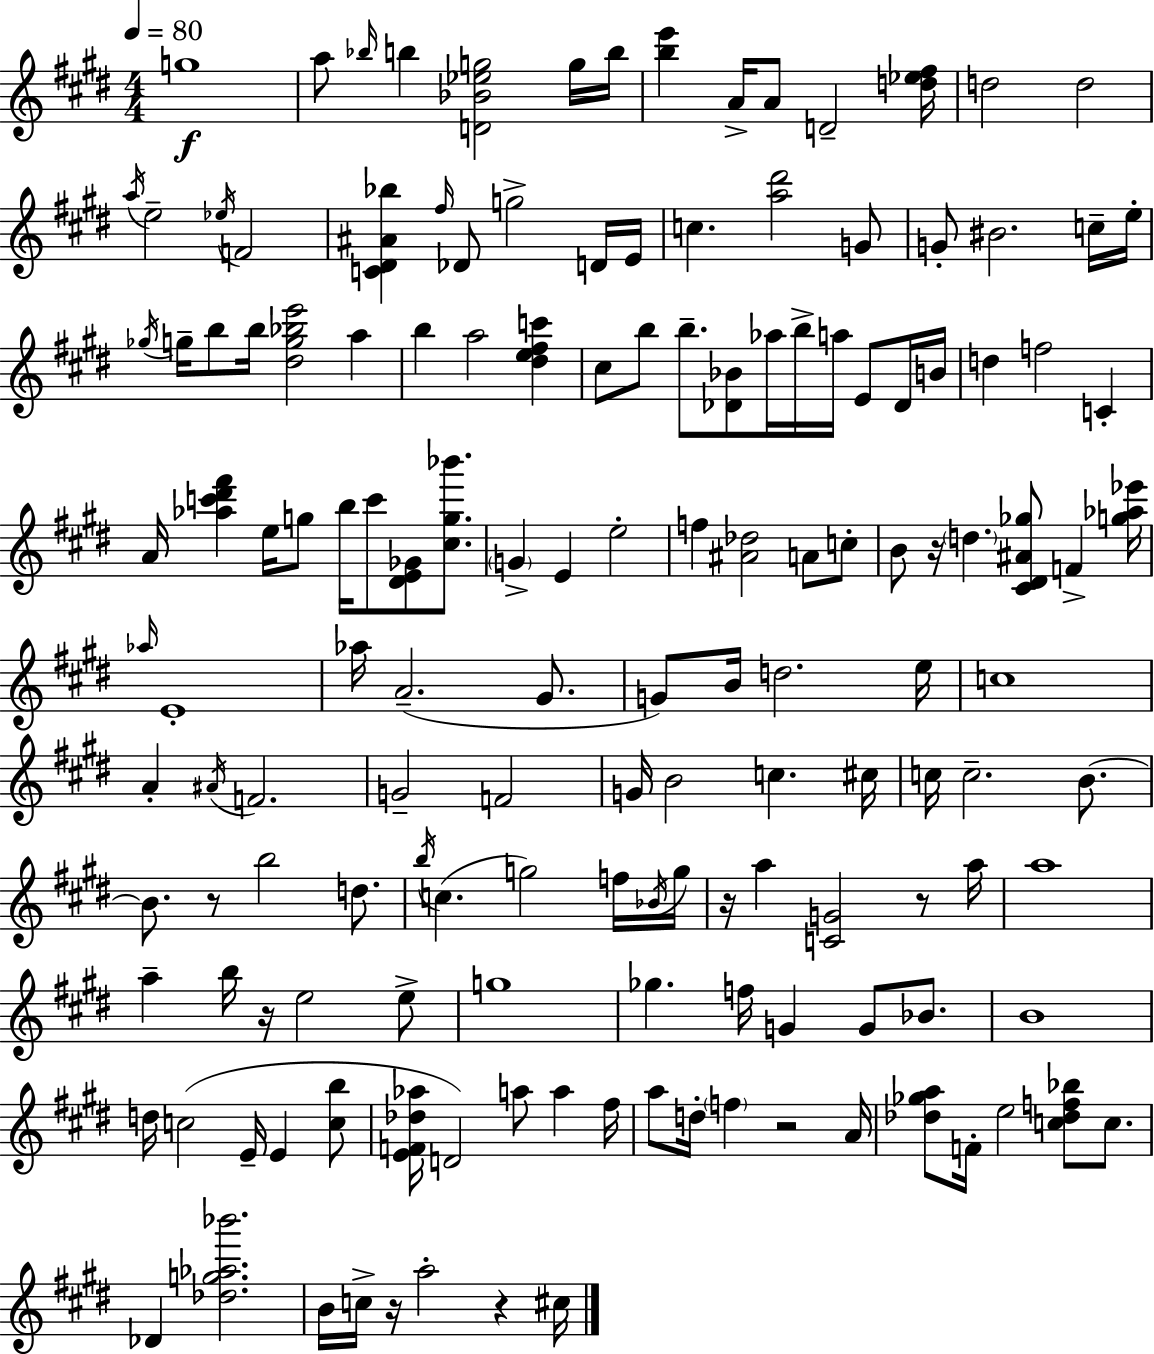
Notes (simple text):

G5/w A5/e {Bb5/s} B5/q [D4,Bb4,Eb5,G5]/h G5/s B5/s [B5,E6]/q A4/s A4/e D4/h [D5,Eb5,F#5]/s D5/h D5/h {A5/s} E5/h {Eb5/s} F4/h [C4,D#4,A#4,Bb5]/q {F#5/s} Db4/e G5/h D4/s E4/s C5/q. [A5,D#6]/h G4/e G4/e B#4/h. C5/s E5/s {Gb5/s} G5/s B5/e B5/s [D#5,G5,Bb5,E6]/h A5/q B5/q A5/h [D#5,E5,F#5,C6]/q C#5/e B5/e B5/e. [Db4,Bb4]/e Ab5/s B5/s A5/s E4/e Db4/s B4/s D5/q F5/h C4/q A4/s [Ab5,C6,D#6,F#6]/q E5/s G5/e B5/s C6/e [D#4,E4,Gb4]/e [C#5,G5,Bb6]/e. G4/q E4/q E5/h F5/q [A#4,Db5]/h A4/e C5/e B4/e R/s D5/q. [C#4,D#4,A#4,Gb5]/e F4/q [G5,Ab5,Eb6]/s {Ab5/s} E4/w Ab5/s A4/h. G#4/e. G4/e B4/s D5/h. E5/s C5/w A4/q {A#4/s} F4/h. G4/h F4/h G4/s B4/h C5/q. C#5/s C5/s C5/h. B4/e. B4/e. R/e B5/h D5/e. {B5/s} C5/q. G5/h F5/s {Bb4/s} G5/s R/s A5/q [C4,G4]/h R/e A5/s A5/w A5/q B5/s R/s E5/h E5/e G5/w Gb5/q. F5/s G4/q G4/e Bb4/e. B4/w D5/s C5/h E4/s E4/q [C5,B5]/e [E4,F4,Db5,Ab5]/s D4/h A5/e A5/q F#5/s A5/e D5/s F5/q R/h A4/s [Db5,Gb5,A5]/e F4/s E5/h [C5,Db5,F5,Bb5]/e C5/e. Db4/q [Db5,G5,Ab5,Bb6]/h. B4/s C5/s R/s A5/h R/q C#5/s